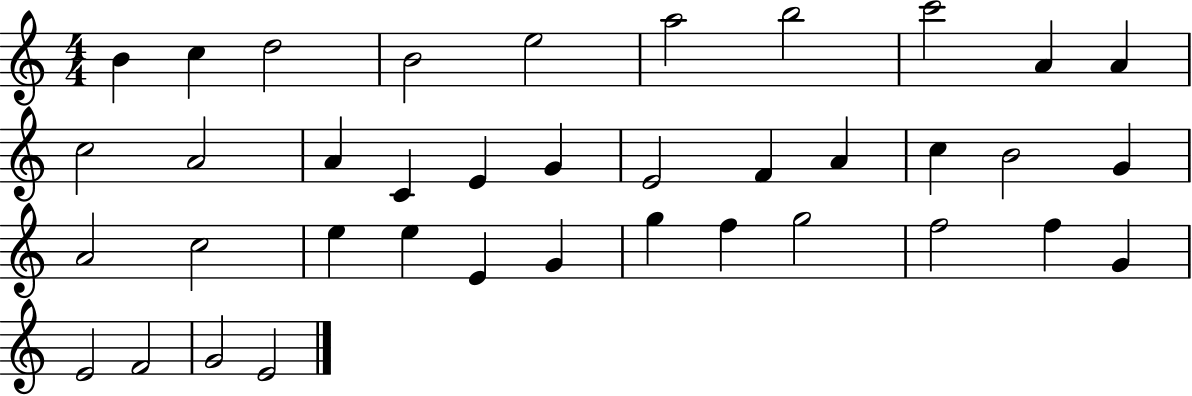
{
  \clef treble
  \numericTimeSignature
  \time 4/4
  \key c \major
  b'4 c''4 d''2 | b'2 e''2 | a''2 b''2 | c'''2 a'4 a'4 | \break c''2 a'2 | a'4 c'4 e'4 g'4 | e'2 f'4 a'4 | c''4 b'2 g'4 | \break a'2 c''2 | e''4 e''4 e'4 g'4 | g''4 f''4 g''2 | f''2 f''4 g'4 | \break e'2 f'2 | g'2 e'2 | \bar "|."
}